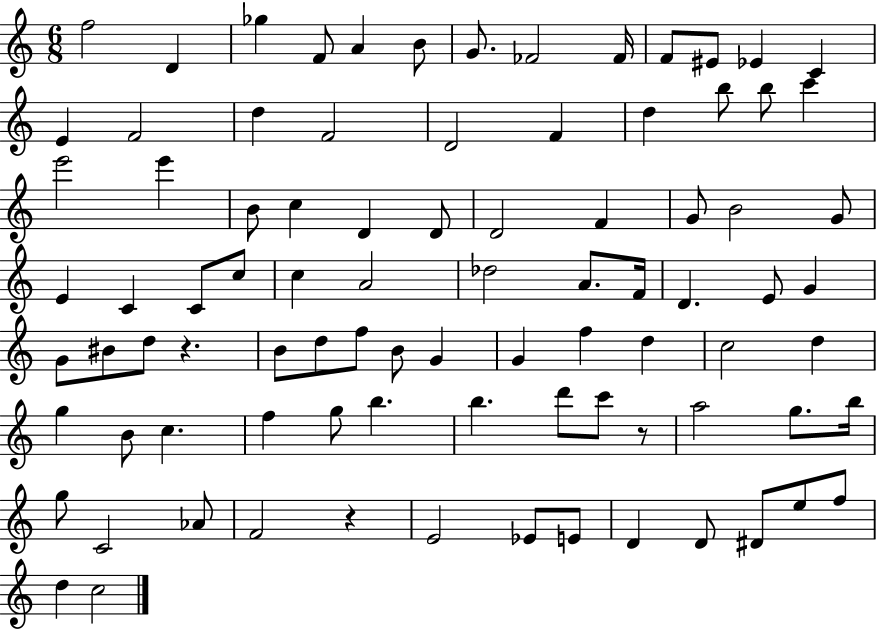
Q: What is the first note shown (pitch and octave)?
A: F5